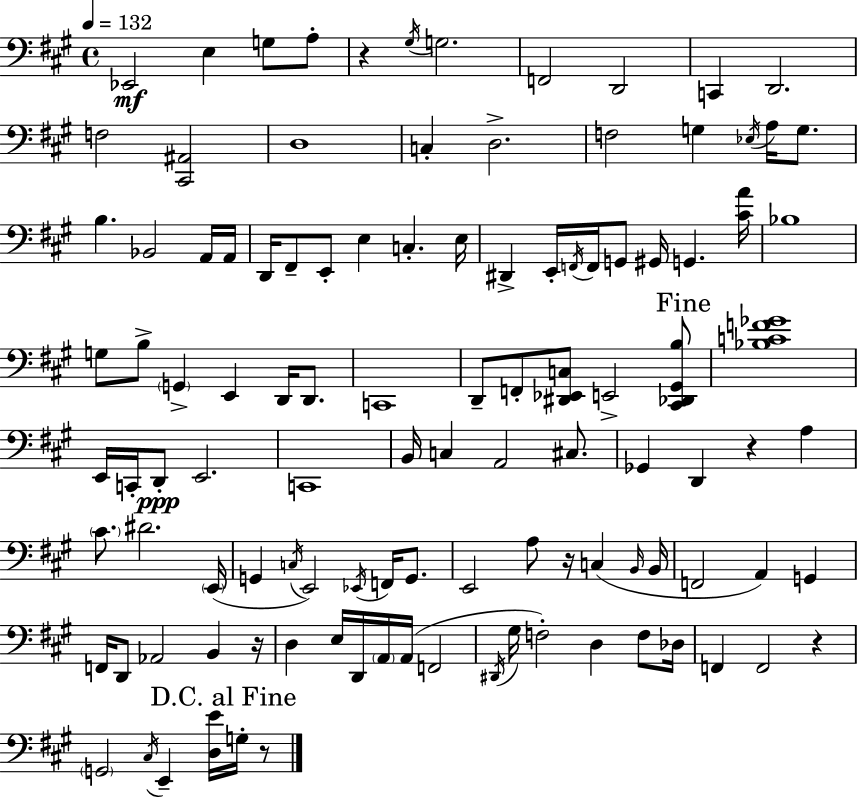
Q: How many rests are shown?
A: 6